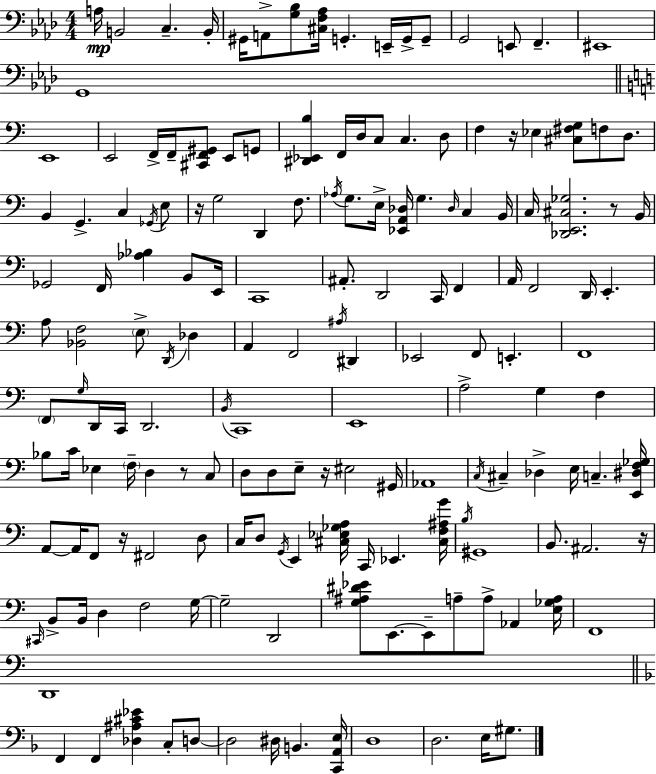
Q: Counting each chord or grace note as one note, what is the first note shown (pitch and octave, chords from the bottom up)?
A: A3